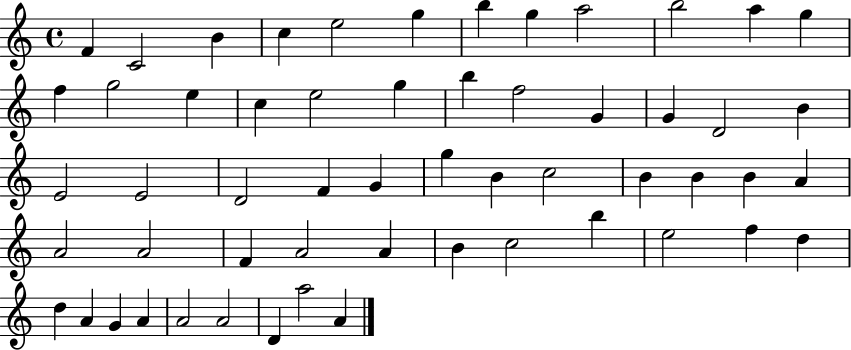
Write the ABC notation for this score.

X:1
T:
M:C
L:1/8
K:C
F2 C4 B2 | c2 e4 g2 | b2 g2 a4 | b4 a2 g2 |
f2 g4 e2 | c2 e4 g2 | b2 f4 G2 | G2 D4 B2 |
E4 E4 | D4 F2 G2 | g2 B2 c4 | B2 B2 B2 A2 |
A4 A4 | F2 A4 A2 | B2 c4 b2 | e4 f2 d2 |
d2 A2 G2 A2 | A4 A4 | D2 a4 A2 |]